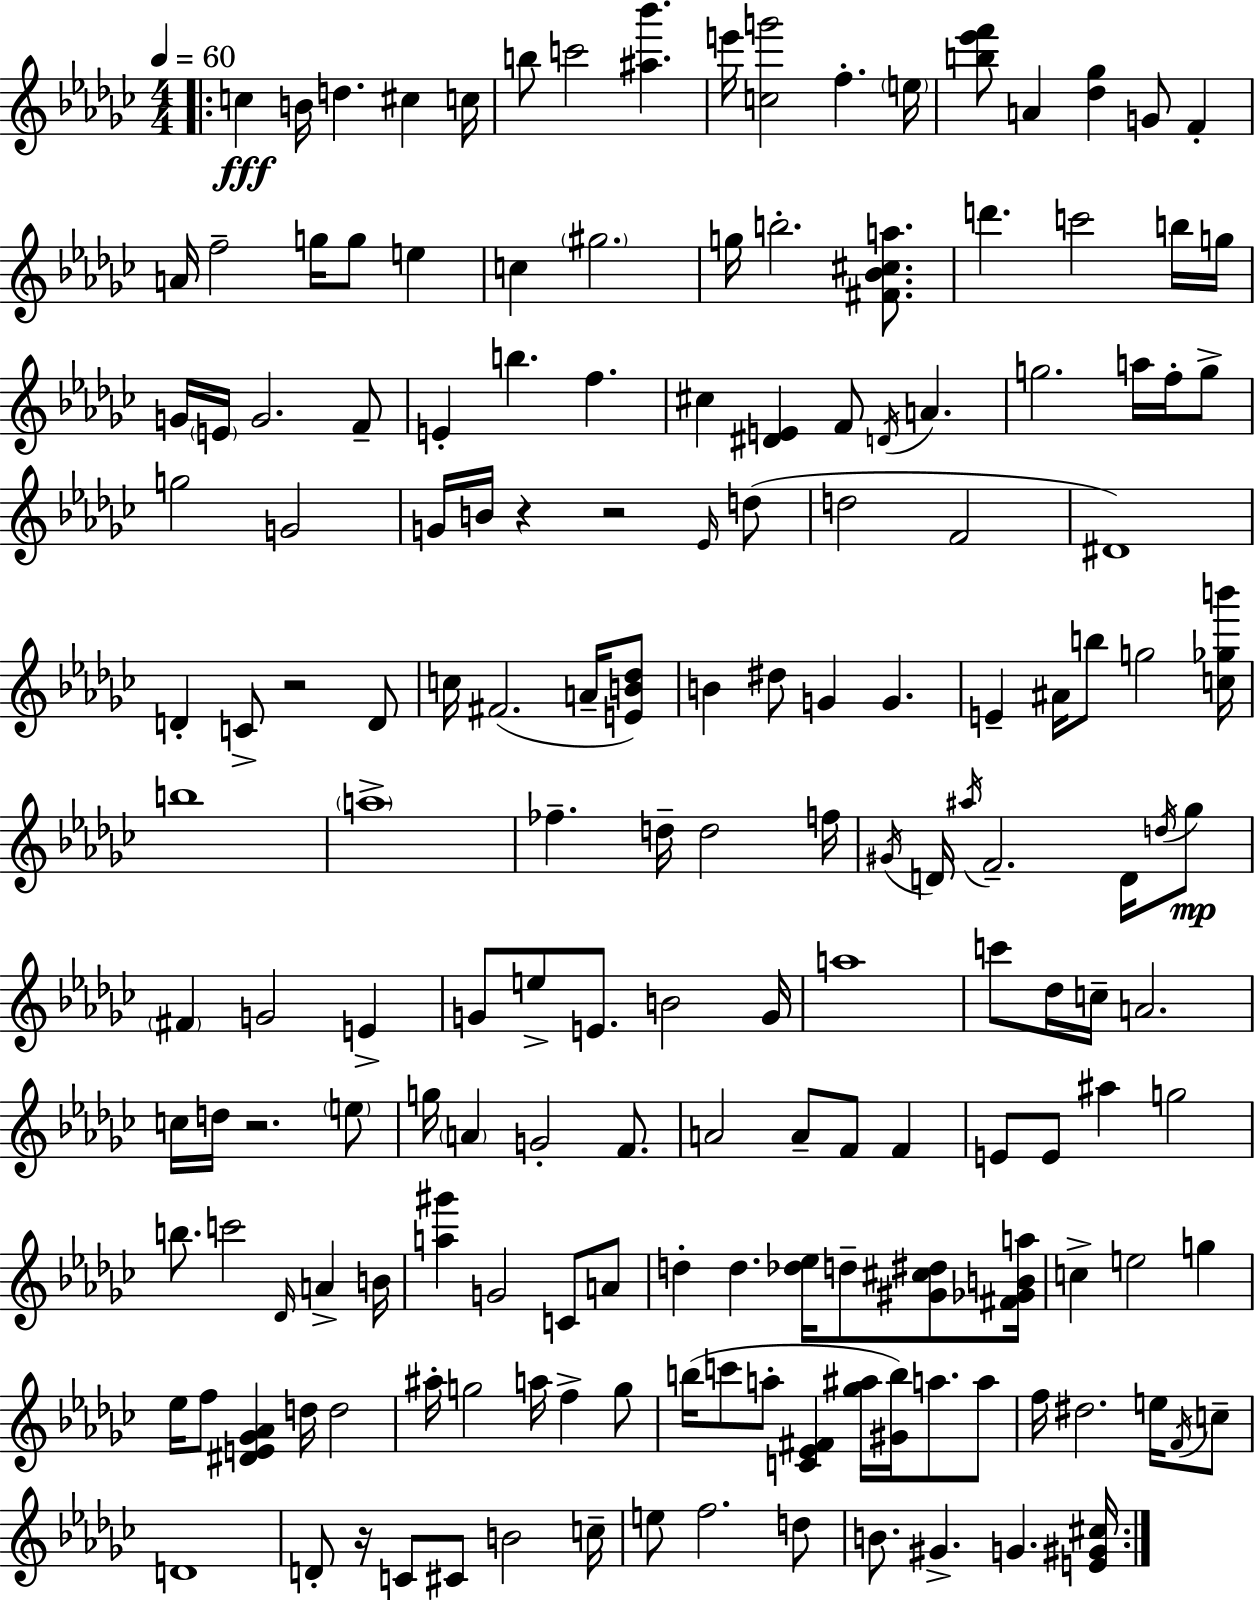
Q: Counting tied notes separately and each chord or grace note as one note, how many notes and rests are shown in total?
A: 172